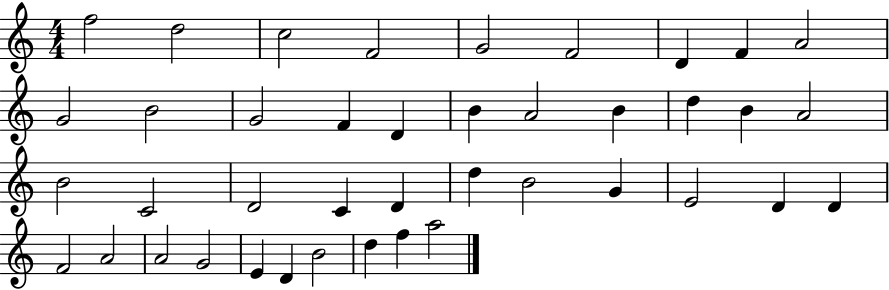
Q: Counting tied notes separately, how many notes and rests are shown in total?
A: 41